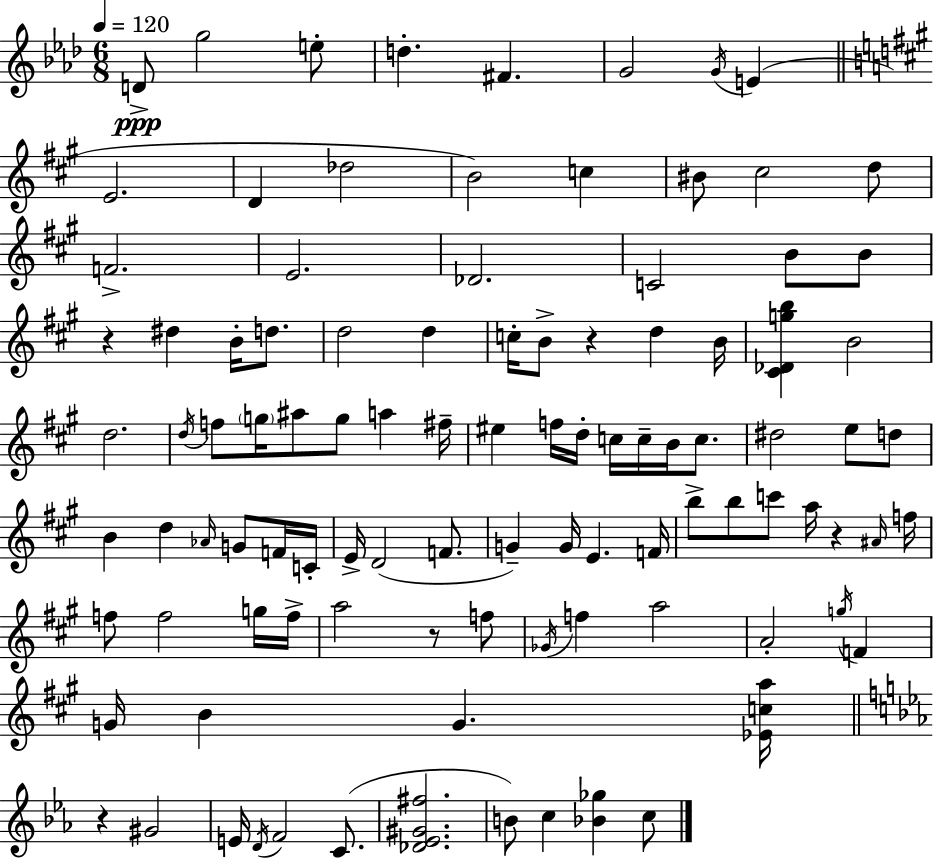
D4/e G5/h E5/e D5/q. F#4/q. G4/h {G4/s} E4/q E4/h. D4/q Db5/h B4/h C5/q B#4/e C#5/h D5/e F4/h. E4/h. Db4/h. C4/h B4/e B4/e R/q D#5/q B4/s D5/e. D5/h D5/q C5/s B4/e R/q D5/q B4/s [C#4,Db4,G5,B5]/q B4/h D5/h. {D5/s} F5/e G5/s A#5/e G5/e A5/q F#5/s E#5/q F5/s D5/s C5/s C5/s B4/s C5/e. D#5/h E5/e D5/e B4/q D5/q {Ab4/s} G4/e F4/s C4/s E4/s D4/h F4/e. G4/q G4/s E4/q. F4/s B5/e B5/e C6/e A5/s R/q {A#4/s} F5/s F5/e F5/h G5/s F5/s A5/h R/e F5/e {Gb4/s} F5/q A5/h A4/h {G5/s} F4/q G4/s B4/q G4/q. [Eb4,C5,A5]/s R/q G#4/h E4/s {D4/s} F4/h C4/e. [Db4,Eb4,G#4,F#5]/h. B4/e C5/q [Bb4,Gb5]/q C5/e